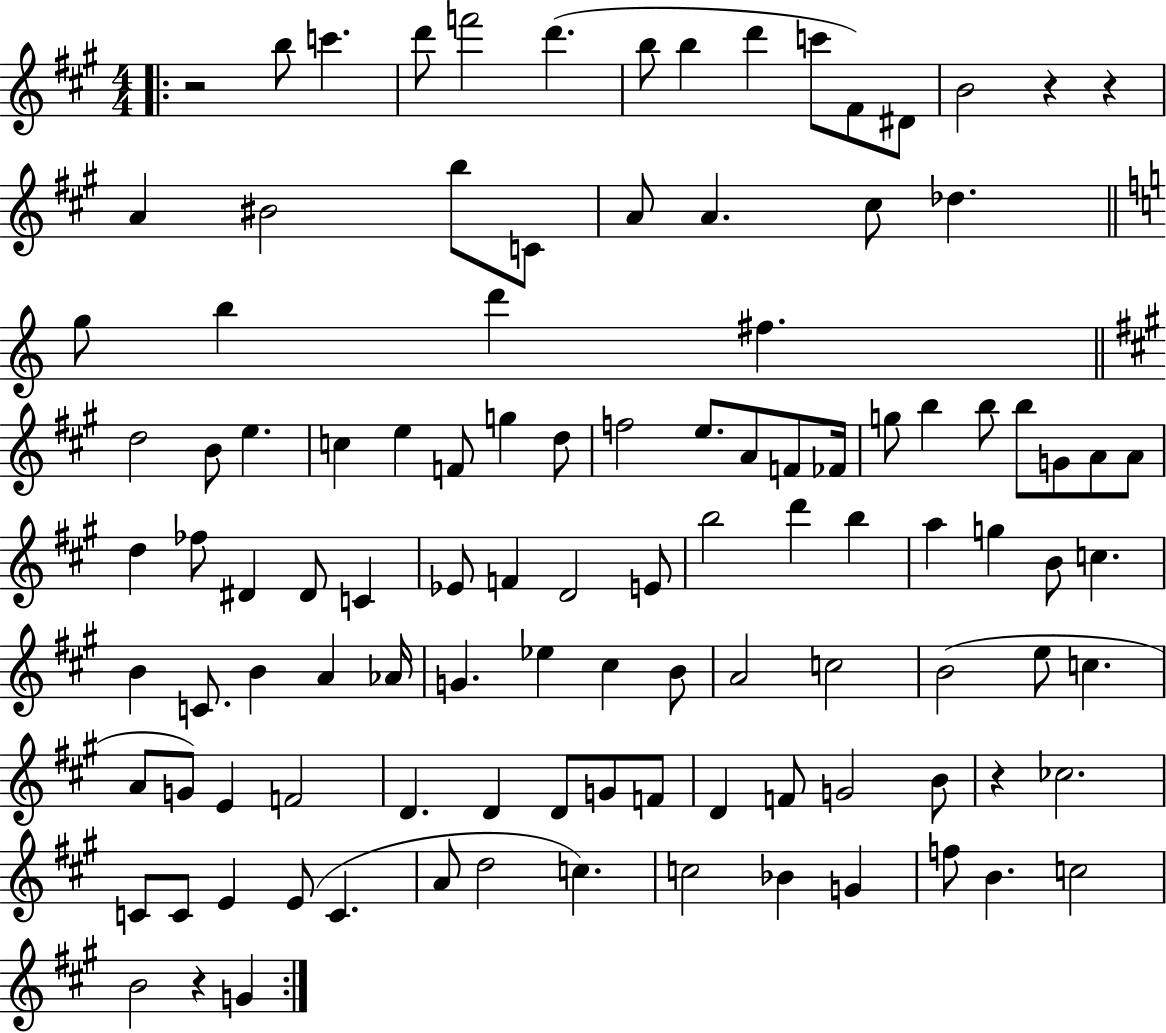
{
  \clef treble
  \numericTimeSignature
  \time 4/4
  \key a \major
  \repeat volta 2 { \bar ".|:" r2 b''8 c'''4. | d'''8 f'''2 d'''4.( | b''8 b''4 d'''4 c'''8 fis'8) dis'8 | b'2 r4 r4 | \break a'4 bis'2 b''8 c'8 | a'8 a'4. cis''8 des''4. | \bar "||" \break \key c \major g''8 b''4 d'''4 fis''4. | \bar "||" \break \key a \major d''2 b'8 e''4. | c''4 e''4 f'8 g''4 d''8 | f''2 e''8. a'8 f'8 fes'16 | g''8 b''4 b''8 b''8 g'8 a'8 a'8 | \break d''4 fes''8 dis'4 dis'8 c'4 | ees'8 f'4 d'2 e'8 | b''2 d'''4 b''4 | a''4 g''4 b'8 c''4. | \break b'4 c'8. b'4 a'4 aes'16 | g'4. ees''4 cis''4 b'8 | a'2 c''2 | b'2( e''8 c''4. | \break a'8 g'8) e'4 f'2 | d'4. d'4 d'8 g'8 f'8 | d'4 f'8 g'2 b'8 | r4 ces''2. | \break c'8 c'8 e'4 e'8( c'4. | a'8 d''2 c''4.) | c''2 bes'4 g'4 | f''8 b'4. c''2 | \break b'2 r4 g'4 | }
}